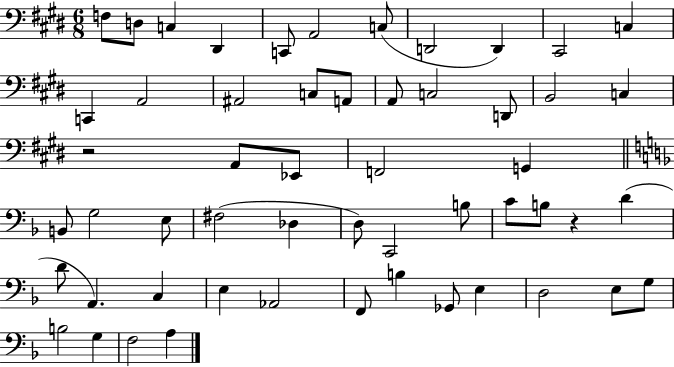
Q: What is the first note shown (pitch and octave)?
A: F3